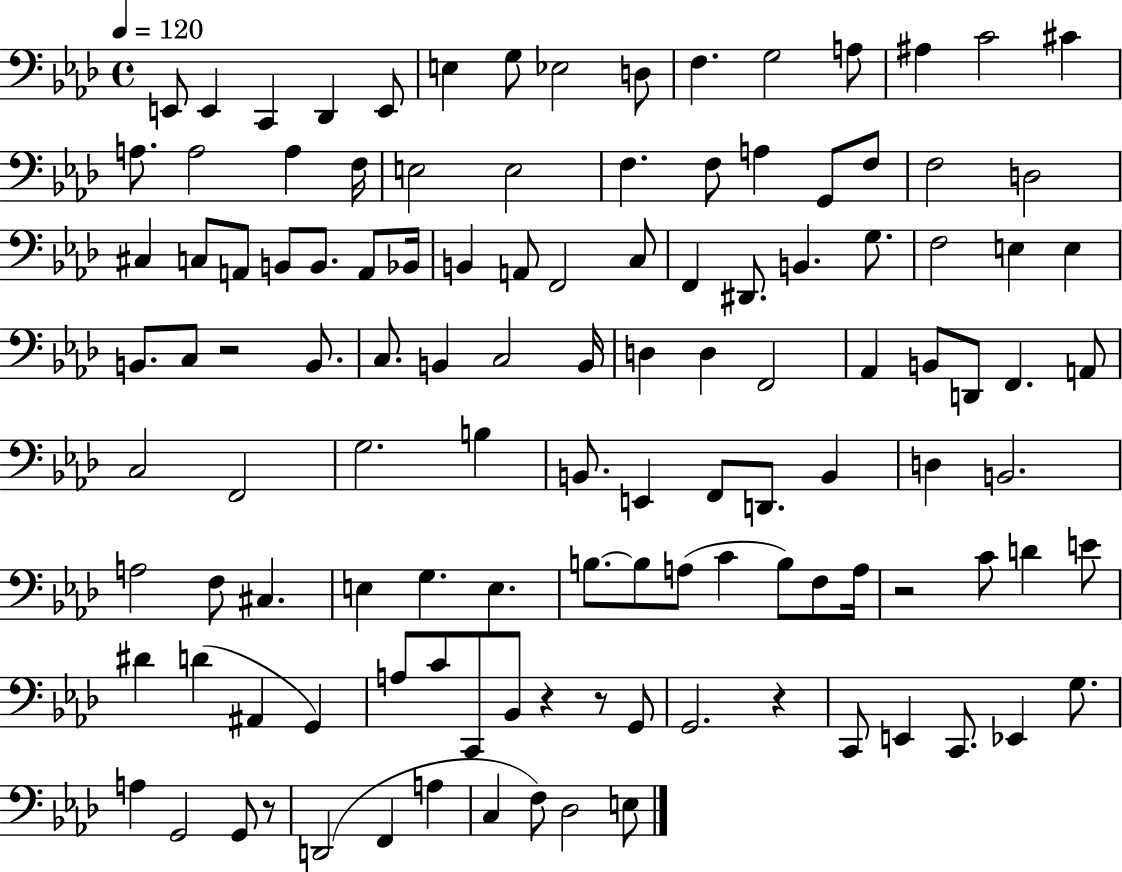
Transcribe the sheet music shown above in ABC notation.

X:1
T:
M:C
L:1/8
Q:1/4=120
K:Ab clef=bass
=E,, =E,,2 C,,2 D,,2 =E,, | =E,2 G, _E,4 =D, | F,3 G,4 =A, | ^A,2 C4 ^C2 |
=A,3/2 =A,4 =A,2 F,/2 | =E,4 =E,4 | F,3 F, =A,2 G,, F, | F,4 =D,4 |
^C,2 =C, =A,, =B,, =B,,3/2 =A,, _B,,/2 | =B,,2 =A,, F,,4 C, | F,,2 ^D,,3/2 =B,,3 G,3/2 | F,4 =E,2 =E,2 |
=B,,3/2 C, z4 =B,,3/2 | C,3/2 =B,,2 C,4 =B,,/2 | =D,2 =D,2 F,,4 | A,,2 =B,, =D,, F,,3 =A,, |
C,4 F,,4 | G,6 =B,2 | =B,,3/2 =E,,2 F,, =D,,3/2 =B,,2 | =D,2 =B,,6 |
=A,4 F, ^C,3 | =E,2 G,3 =E,3 | =B,3/2- =B, (=A, C2 =B,) F, =A,/2 | z4 C =D2 =E |
^D2 (=D2 ^A,,2 G,,2) | =A, C C,, B,, z2 z G,, | G,,6 z2 | C,, =E,,2 C,,3/2 _E,,2 G,3/2 |
=A,2 G,,4 G,, z | (=D,,4 F,,2 =A,2 | C,2 F,) D,4 =E, |]